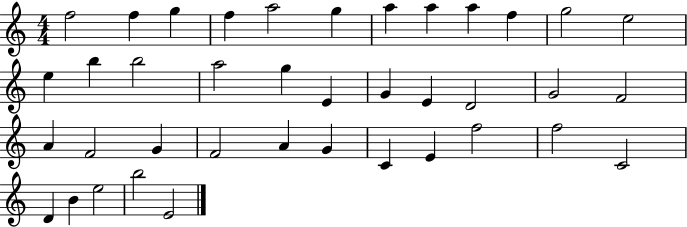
{
  \clef treble
  \numericTimeSignature
  \time 4/4
  \key c \major
  f''2 f''4 g''4 | f''4 a''2 g''4 | a''4 a''4 a''4 f''4 | g''2 e''2 | \break e''4 b''4 b''2 | a''2 g''4 e'4 | g'4 e'4 d'2 | g'2 f'2 | \break a'4 f'2 g'4 | f'2 a'4 g'4 | c'4 e'4 f''2 | f''2 c'2 | \break d'4 b'4 e''2 | b''2 e'2 | \bar "|."
}